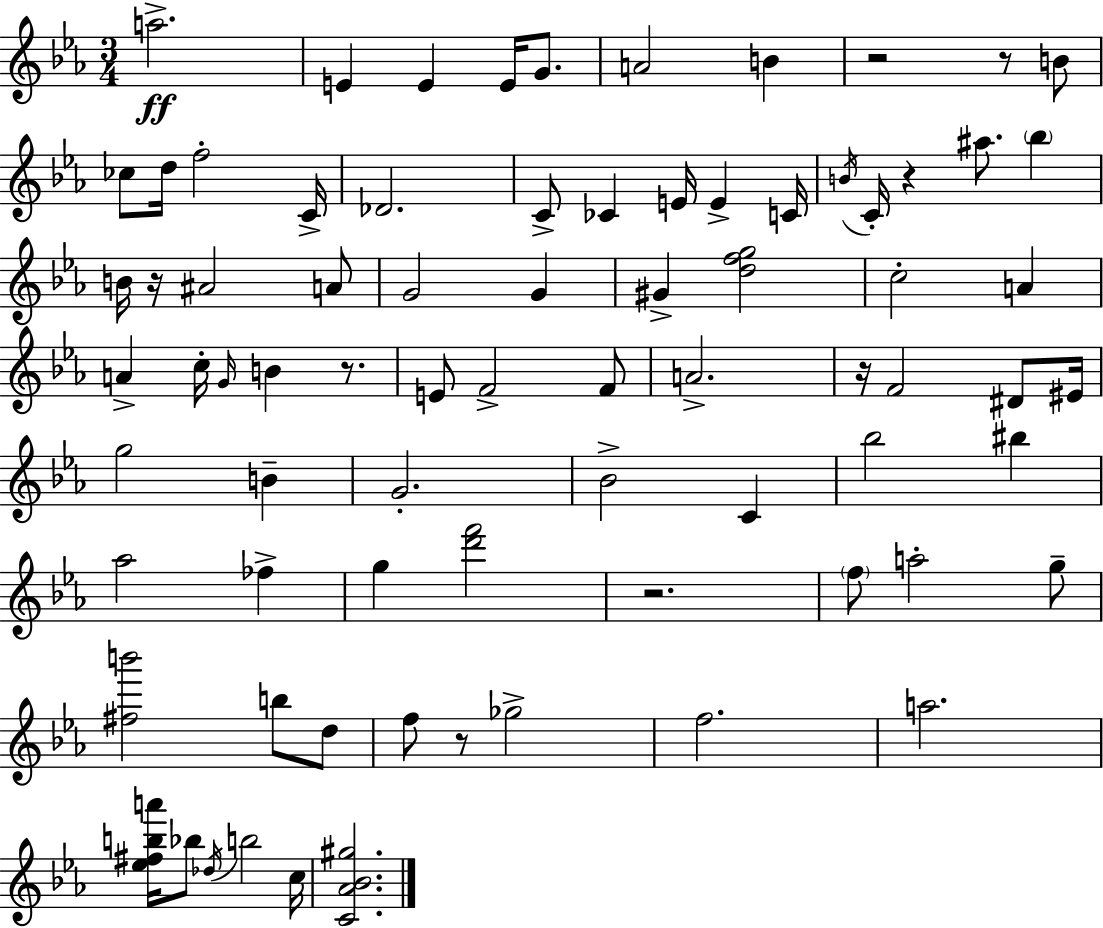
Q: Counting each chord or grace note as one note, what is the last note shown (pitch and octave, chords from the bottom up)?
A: [C4,Ab4,Bb4,G#5]